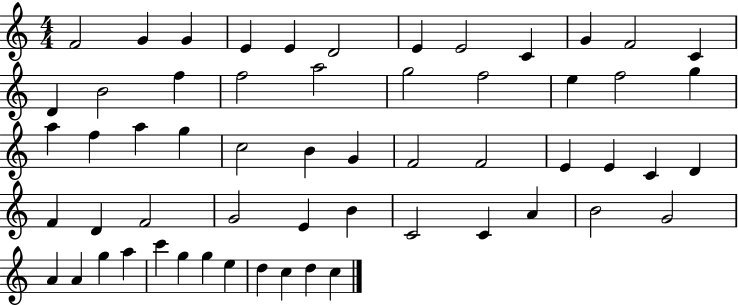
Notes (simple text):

F4/h G4/q G4/q E4/q E4/q D4/h E4/q E4/h C4/q G4/q F4/h C4/q D4/q B4/h F5/q F5/h A5/h G5/h F5/h E5/q F5/h G5/q A5/q F5/q A5/q G5/q C5/h B4/q G4/q F4/h F4/h E4/q E4/q C4/q D4/q F4/q D4/q F4/h G4/h E4/q B4/q C4/h C4/q A4/q B4/h G4/h A4/q A4/q G5/q A5/q C6/q G5/q G5/q E5/q D5/q C5/q D5/q C5/q